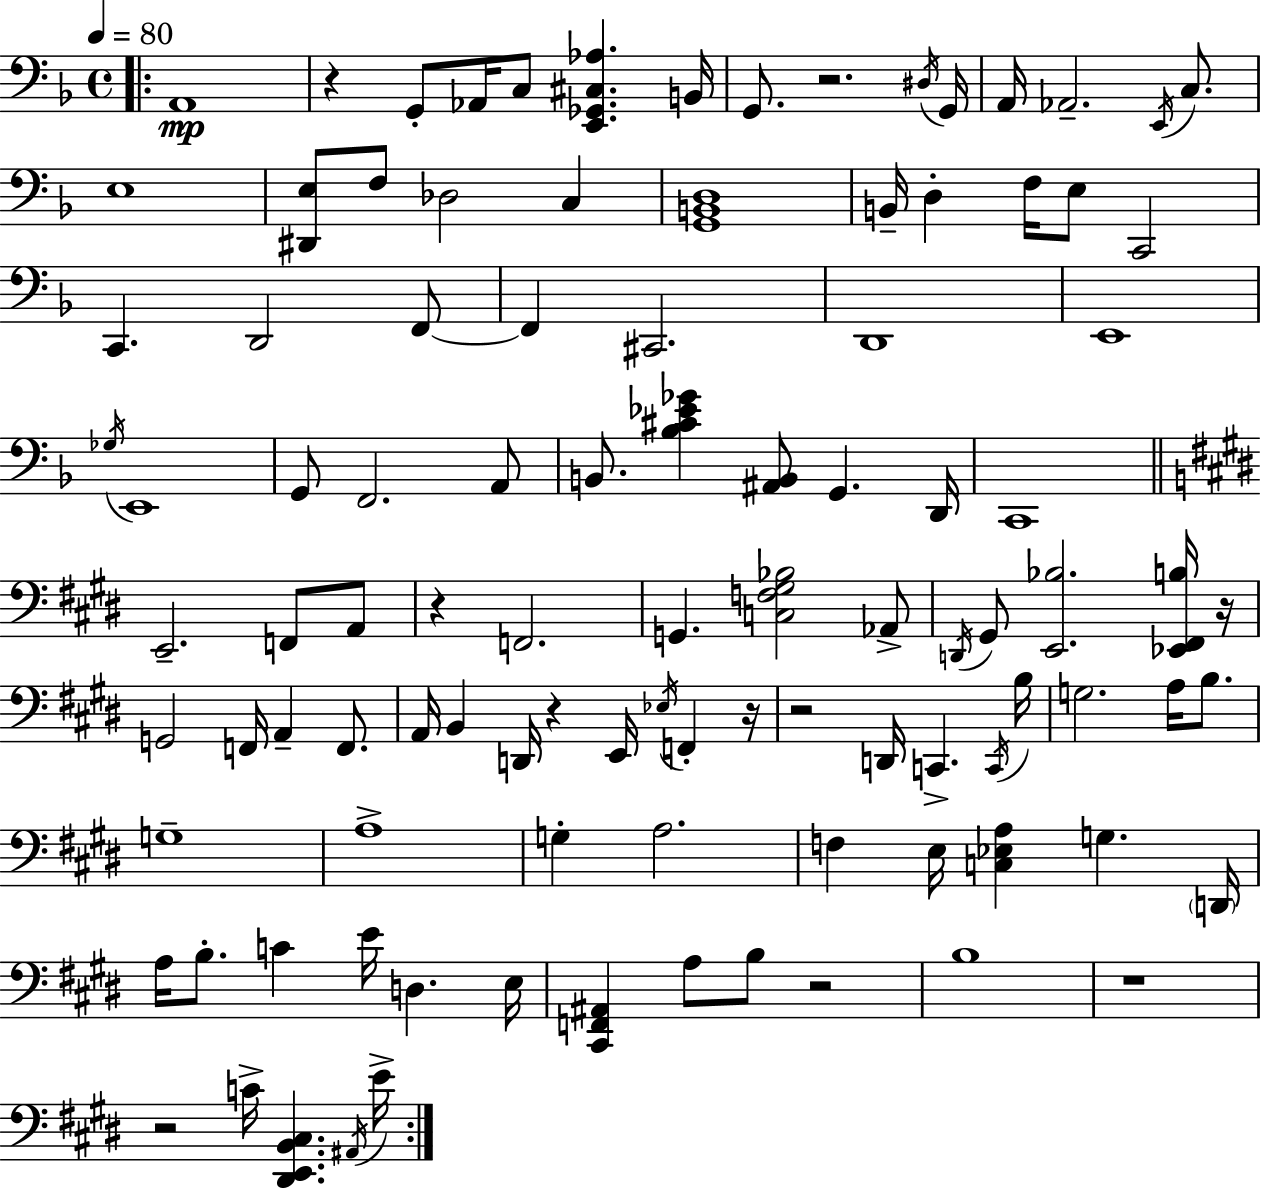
X:1
T:
M:C
L:1/8
Q:1/4=80
K:Dm clef=bass
|: !mp!A,,8 | z2 .G,, _A,,/2 C, [E,,_G,,^C,_A,]3 =B,,/2 | G,,3/2 z6 {/^D,/2} G,,/2 | A,,/2 !tenuto!_A,,6 {/E,,/2} C,3/2 |
E,8 | [^D,,E,] F, _D,4 C,2 | [G,,=B,,D,]8 | !tenuto!=B,,/2 .D,2 F,/2 E, C,,4 |
C,,3 D,,4 F,,- | F,,2 ^C,,6 | D,,8 | E,,8 |
{/_G,/2} E,,8 | G,, F,,6 A,, | =B,,3/2 [_B,^C_E_G]2 [^A,,=B,,] =G,,3 D,,/2 | C,,8 ||
K:E clef=bass
!tenuto!E,,6 =F,, A,, | z2 =F,,6 | =G,,3 [=C,=F,^G,_B,]4 !accent!_A,, | {/=D,,/2} G,, [E,,_B,]6 [_E,,F,,=B,]/2 z/2 |
=G,,4 =F,,/2 !tenuto!A,,2 =F,,3/2 | A,,/2 B,,2 =D,,/2 z2 E,,/2 {/_E,/2} .=F,,2 z/2 | z4 =D,,/2 !accent!=C,,3 {/=C,,/2} B,/2 | =G,6 A,/2 B,3/2 |
!tenuto!=G,8 | !accent!A,8 | .=G,2 A,6 | =F,2 E,/2 [=C,_E,A,]2 =G,3 =D,,/2 |
A,/2 .B,3/2 =C2 E/2 =D,3 E,/2 | [C,,=F,,^A,,]2 =A, B, z4 | B,8 | z8 |
z4 !accent!=C/2 [D,,E,,B,,^C,]3 {/^A,,/2} !accent!E/2 :|